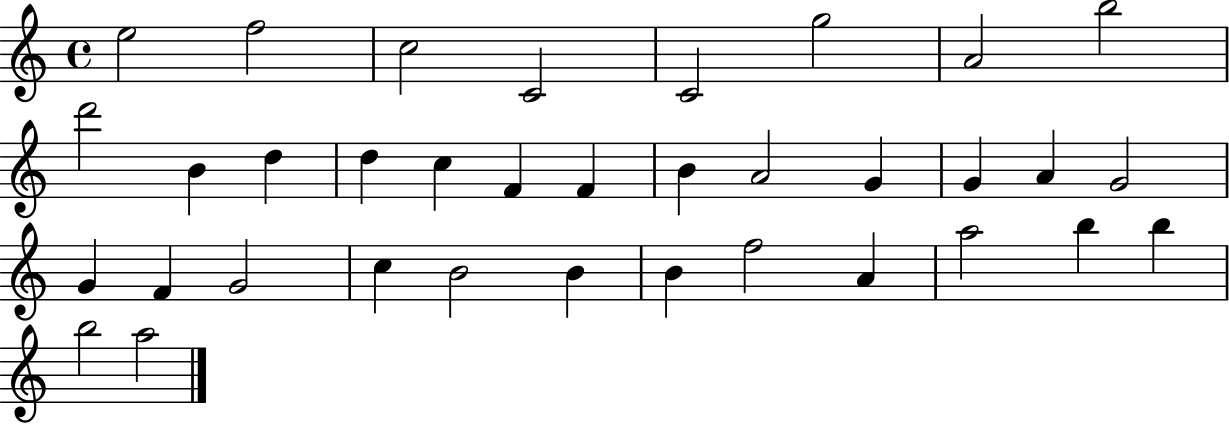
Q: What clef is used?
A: treble